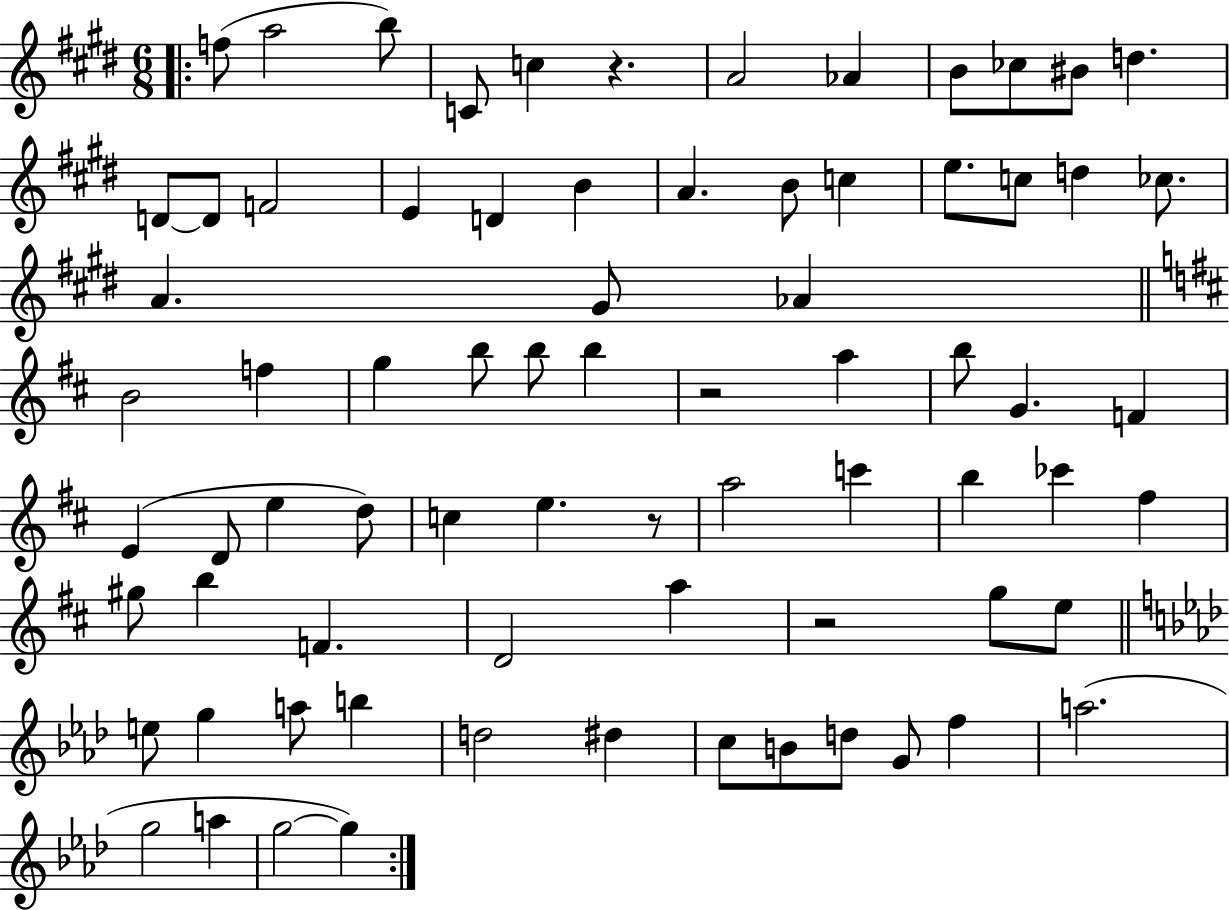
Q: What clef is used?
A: treble